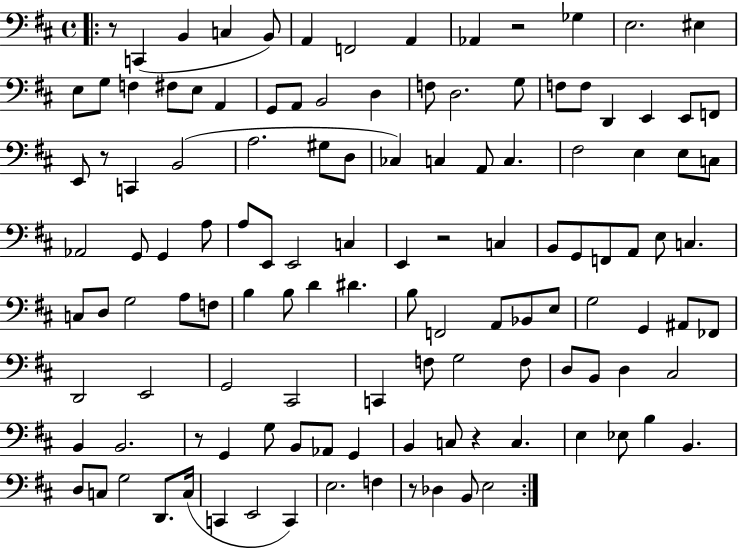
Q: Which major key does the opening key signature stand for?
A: D major